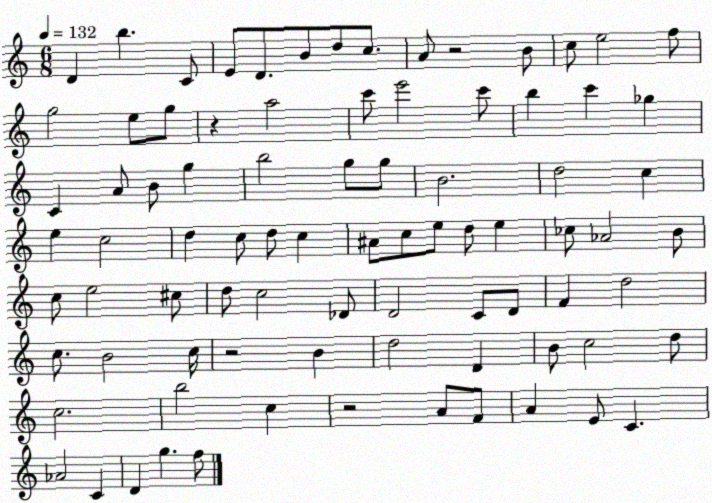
X:1
T:
M:6/8
L:1/8
Q:1/4=132
K:C
D2 b3 C | E D3/2 B d c3/2 | A z4 B | c e4 f |
g4 e g | z2 a4 | c' e'4 c' | b2 c'2 _g2 |
C2 A B g2 | b4 g g | B6 | d4 c2 |
e2 c4 | d2 c d c2 | ^A c e d e2 | _c _A4 B |
c e4 ^c | d c4 _D | D4 C D | F2 d4 |
c3/2 B4 c/2 | z4 B2 | d4 D2 | B c4 d |
c6 | b4 c2 | z4 A F | A2 E C3 |
_A4 C2 | D2 g3 f |]